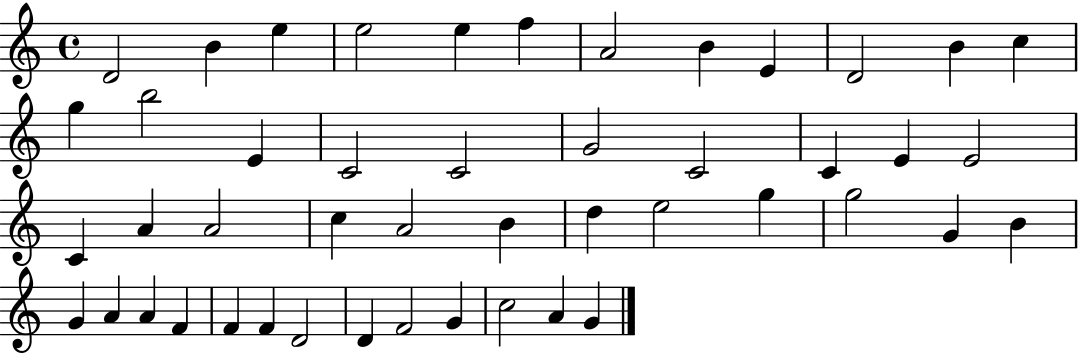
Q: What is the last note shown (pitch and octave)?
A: G4